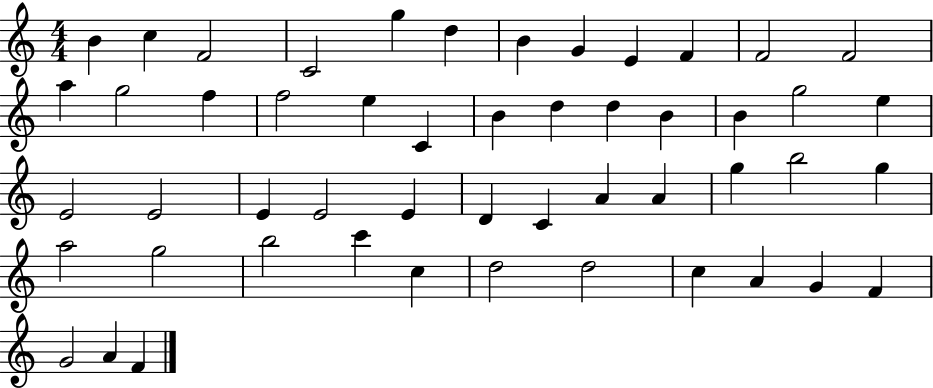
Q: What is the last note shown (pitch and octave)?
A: F4